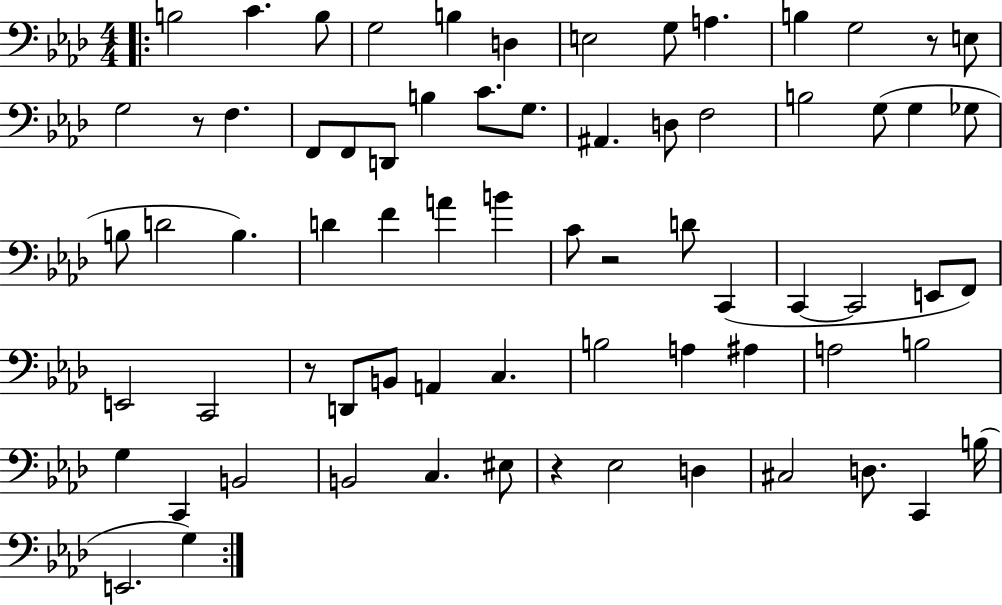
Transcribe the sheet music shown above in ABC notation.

X:1
T:
M:4/4
L:1/8
K:Ab clef=bass
|: =B,4 C3 =B, | G,4 =B,2 =D,2 | =E,4 G, =A,3 | =B,2 G,4 z =E, |
G,4 z F,3 | F,, F,, =D,, =B,2 C3/2 G,3/2 | ^A,,3 =D, F,4 | =B,4 (G, G,2 _G, |
=B, =D4 =B,3) | =D2 F2 =A2 =B2 | C z4 =D (C,,2 | C,,2- C,,4 =E,, F,,) |
=E,,4 C,,4 | z =D,, =B,, =A,,2 C,3 | =B,4 =A,2 ^A,2 | =A,4 =B,4 |
G,2 C,,2 =B,,4 | =B,,4 C,3 ^E, | z2 E,4 =D,2 | ^C,4 =D,3/2 =C,,2 (=B,/2 |
=E,,6 G,2) :|